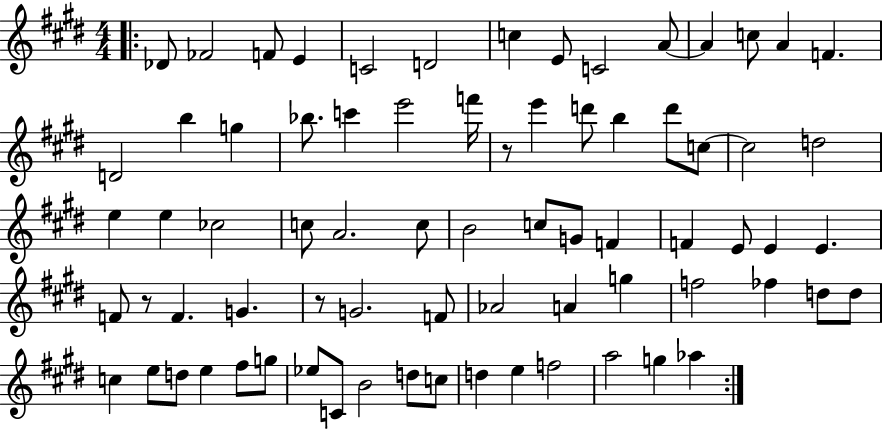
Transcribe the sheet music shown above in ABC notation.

X:1
T:
M:4/4
L:1/8
K:E
|: _D _F4 =F E2 | =C4 =D4 | =c2 E =C4 A- | A2 =c A2 =F3 |
=D4 b2 =g2 | _b3/2 =c'2 e'4 =f'/2 | z e'2 =d' b2 =d' =c- | =c4 =d4 |
e2 e2 _c4 | =c A6 =c | B4 =c =G =F2 | =F2 E E2 E3 |
=F z =F3 =G3 | z =G6 =F | _A4 =A2 =g2 | =f4 _f2 =d =d |
=c2 e =d e2 f =g | _e =C B4 =d =c | =d2 e2 =f4 | a4 =g2 _a2 :|